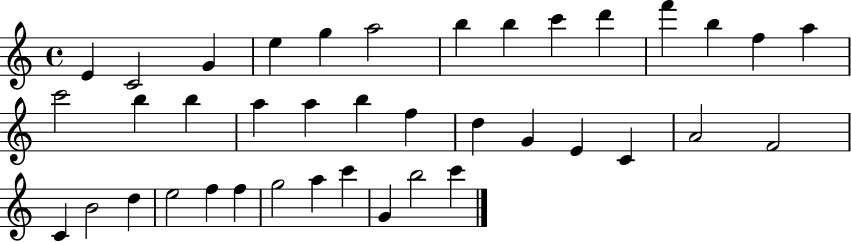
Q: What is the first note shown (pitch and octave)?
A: E4